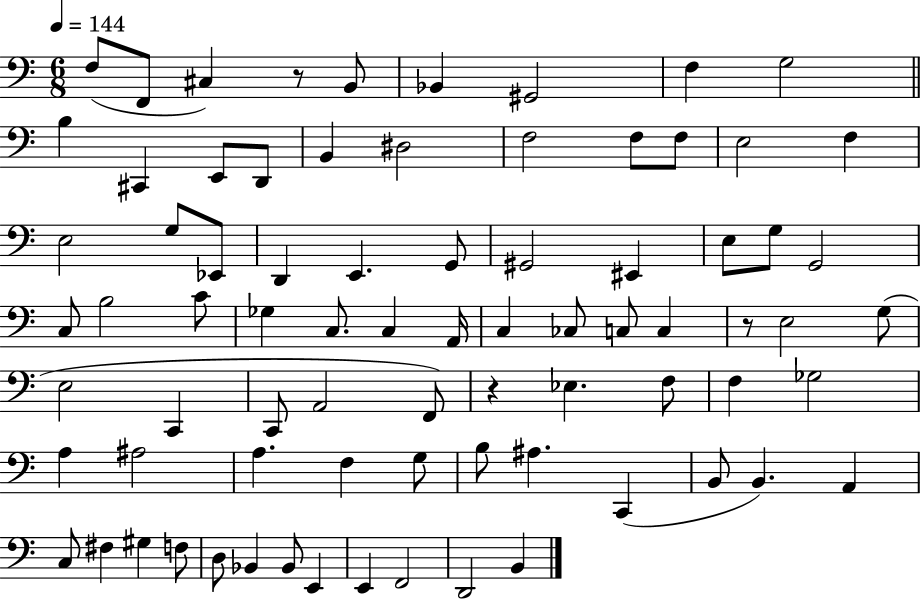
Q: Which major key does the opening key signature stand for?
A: C major